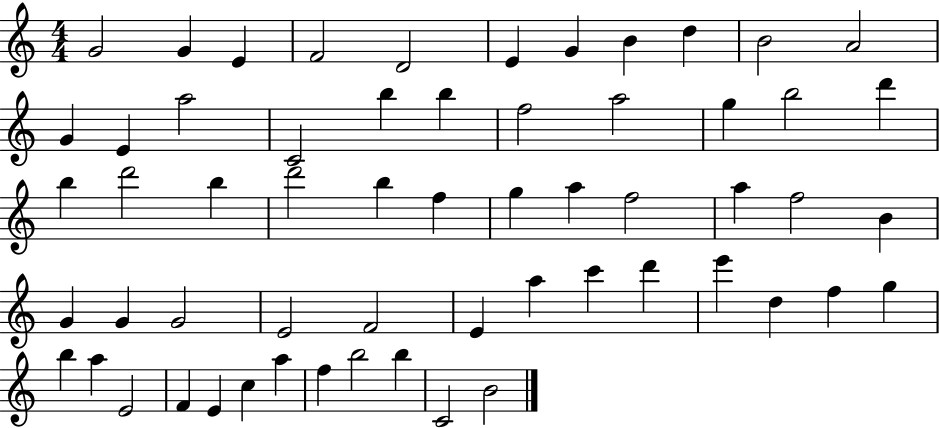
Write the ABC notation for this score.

X:1
T:
M:4/4
L:1/8
K:C
G4 G2 E2 | F4 D4 | E2 G2 B2 d2 | B4 A4 |
G2 E2 a4 | C4 b2 b2 | f4 a4 | g2 b4 d'2 |
b2 d'4 b2 | d'4 b2 f2 | g2 a2 f4 | a2 f4 B2 |
G2 G2 G4 | E4 F4 | E2 a2 c'2 d'2 | e'2 d2 f2 g2 |
b2 a2 E4 | F2 E2 c2 a2 | f2 b4 b2 | C4 B4 |]